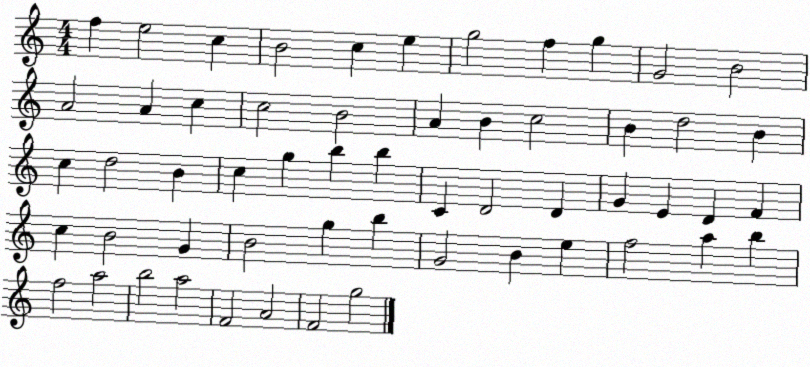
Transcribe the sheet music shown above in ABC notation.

X:1
T:
M:4/4
L:1/8
K:C
f2 e4 c2 | B4 c2 e2 | g4 f2 g2 | G4 B4 |
A4 A2 c2 | c4 B4 | A2 B2 c4 | B2 d4 B2 |
c2 d4 B2 | c2 g2 b2 b2 | C2 D4 D2 | G2 E2 D2 F2 |
c2 B4 G2 | B4 g2 b2 | G4 B2 e2 | f4 a2 b2 |
f4 a4 | b4 a4 | F4 A4 | F4 g4 |]